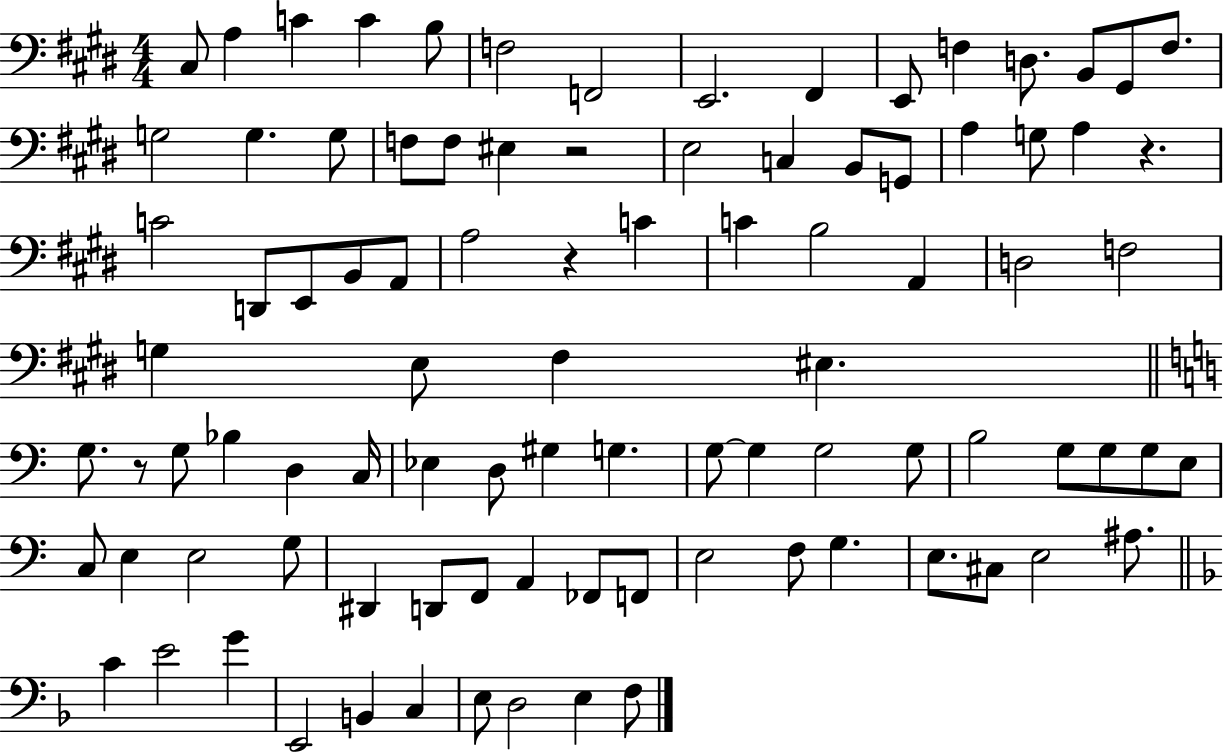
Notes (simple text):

C#3/e A3/q C4/q C4/q B3/e F3/h F2/h E2/h. F#2/q E2/e F3/q D3/e. B2/e G#2/e F3/e. G3/h G3/q. G3/e F3/e F3/e E#3/q R/h E3/h C3/q B2/e G2/e A3/q G3/e A3/q R/q. C4/h D2/e E2/e B2/e A2/e A3/h R/q C4/q C4/q B3/h A2/q D3/h F3/h G3/q E3/e F#3/q E#3/q. G3/e. R/e G3/e Bb3/q D3/q C3/s Eb3/q D3/e G#3/q G3/q. G3/e G3/q G3/h G3/e B3/h G3/e G3/e G3/e E3/e C3/e E3/q E3/h G3/e D#2/q D2/e F2/e A2/q Fb2/e F2/e E3/h F3/e G3/q. E3/e. C#3/e E3/h A#3/e. C4/q E4/h G4/q E2/h B2/q C3/q E3/e D3/h E3/q F3/e